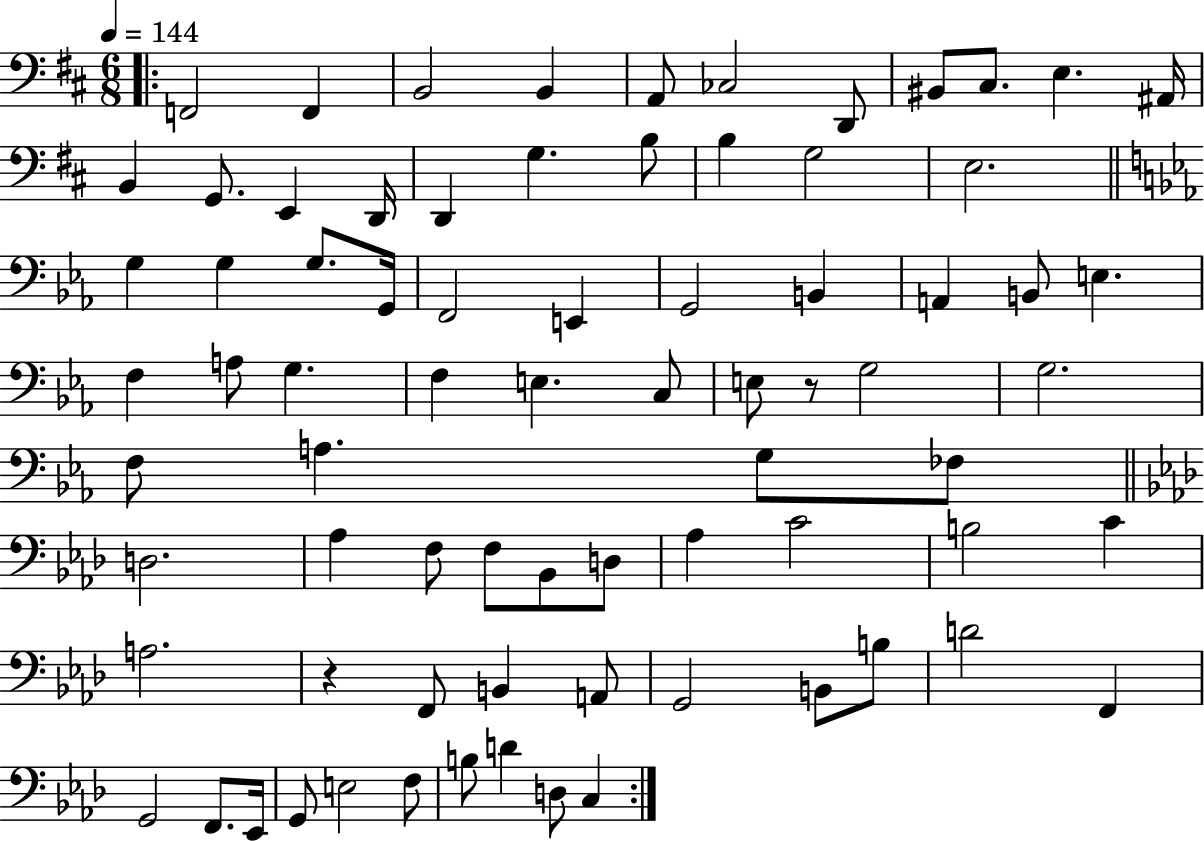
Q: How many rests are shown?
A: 2